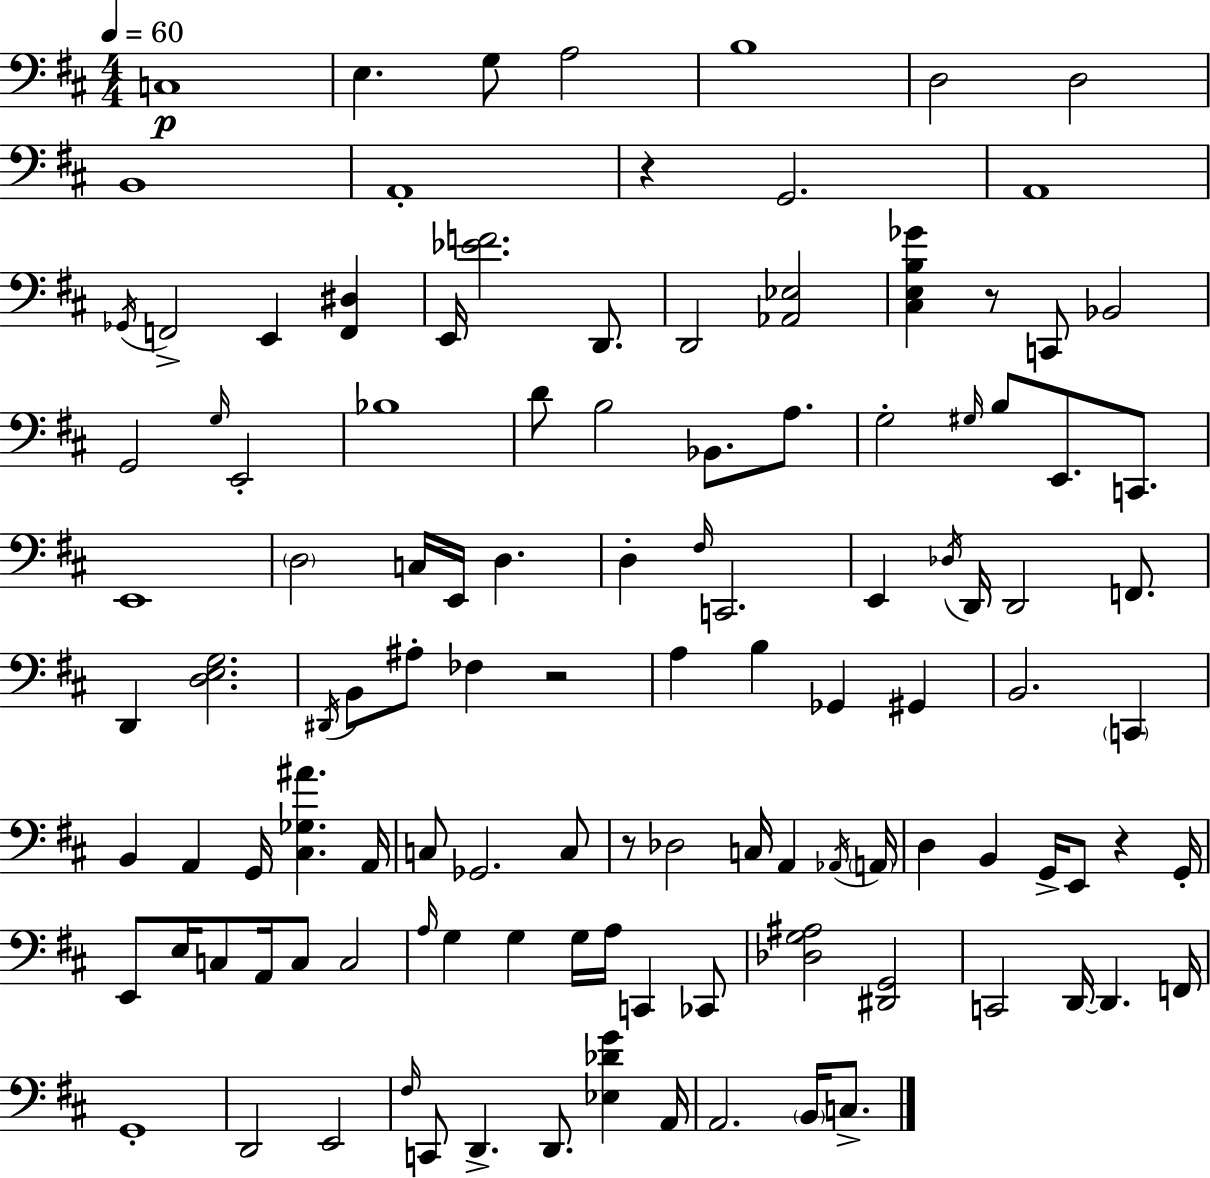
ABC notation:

X:1
T:
M:4/4
L:1/8
Q:1/4=60
K:D clef=bass
!p!=C,8 | E,3 G, A,4 | B,8 | D,4 D,4 |
B,,8 | .A,,8 | z2 G,,6 | A,,8 |
{/_G,,/2} !accent!=F,,4 E,,2 [=F,,^D,]2 | E,,/2 [_E=F]6 D,,3/2 | D,,4 [_A,,_E,]4 | [C,E,B,_G]2 z =C,, _B,,4 |
G,,4 {G,/2} .E,,4 | _B,8 | D B,4 _B,,3/2 A,3/2 | .G,4 {^G,/2} B, E,,3/2 =C,,3/2 |
E,,8 | D,4 =C,/2 E,,/2 D,3 | .D,2 {F,/2} =C,,6 | E,,2 {/_D,/2} =D,,/2 =D,,4 =F,,3/2 |
D,,2 [D,E,G,]6 | {/^D,,/2} B,, .^A, _F,2 z4 | A,2 B,2 _G,,2 ^G,,2 | B,,6 =C,,2 |
B,,2 A,,2 G,,/2 [C,_G,^A]3 =A,,/2 | =C, _G,,6 =C, | z _D,4 =C,/2 A,,2 {/_A,,/2} =A,,/2 | D,2 B,,2 !accent!G,,/2 E,, z2 .G,,/2 |
E,, E,/2 =C, A,,/2 =C, =C,4 | {A,/2} G,2 G,2 G,/2 A,/2 =C,,2 _C,, | [_D,G,^A,]4 [^D,,G,,]4 | =C,,4 D,,/2- D,,3 =F,,/2 |
.G,,8 | D,,4 E,,4 | {F,/2} =C,, !accent!D,,3 D,,3/2 [_E,_DG]2 A,,/2 | A,,6 B,,/2 !accent!=C,3/2 |]